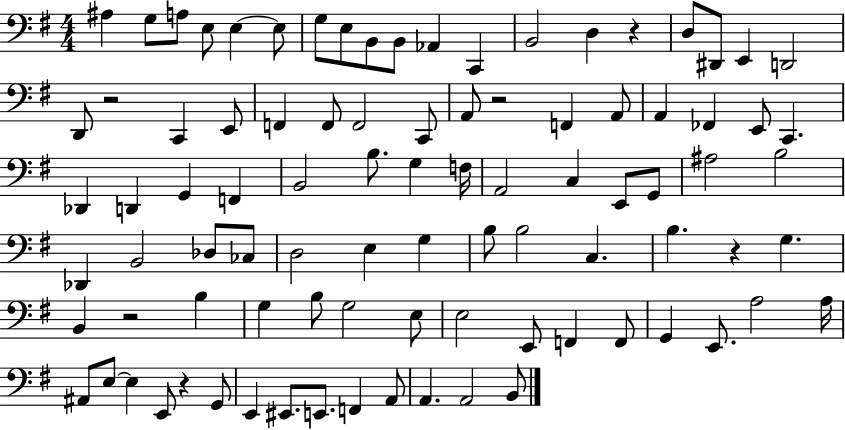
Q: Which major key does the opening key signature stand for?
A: G major